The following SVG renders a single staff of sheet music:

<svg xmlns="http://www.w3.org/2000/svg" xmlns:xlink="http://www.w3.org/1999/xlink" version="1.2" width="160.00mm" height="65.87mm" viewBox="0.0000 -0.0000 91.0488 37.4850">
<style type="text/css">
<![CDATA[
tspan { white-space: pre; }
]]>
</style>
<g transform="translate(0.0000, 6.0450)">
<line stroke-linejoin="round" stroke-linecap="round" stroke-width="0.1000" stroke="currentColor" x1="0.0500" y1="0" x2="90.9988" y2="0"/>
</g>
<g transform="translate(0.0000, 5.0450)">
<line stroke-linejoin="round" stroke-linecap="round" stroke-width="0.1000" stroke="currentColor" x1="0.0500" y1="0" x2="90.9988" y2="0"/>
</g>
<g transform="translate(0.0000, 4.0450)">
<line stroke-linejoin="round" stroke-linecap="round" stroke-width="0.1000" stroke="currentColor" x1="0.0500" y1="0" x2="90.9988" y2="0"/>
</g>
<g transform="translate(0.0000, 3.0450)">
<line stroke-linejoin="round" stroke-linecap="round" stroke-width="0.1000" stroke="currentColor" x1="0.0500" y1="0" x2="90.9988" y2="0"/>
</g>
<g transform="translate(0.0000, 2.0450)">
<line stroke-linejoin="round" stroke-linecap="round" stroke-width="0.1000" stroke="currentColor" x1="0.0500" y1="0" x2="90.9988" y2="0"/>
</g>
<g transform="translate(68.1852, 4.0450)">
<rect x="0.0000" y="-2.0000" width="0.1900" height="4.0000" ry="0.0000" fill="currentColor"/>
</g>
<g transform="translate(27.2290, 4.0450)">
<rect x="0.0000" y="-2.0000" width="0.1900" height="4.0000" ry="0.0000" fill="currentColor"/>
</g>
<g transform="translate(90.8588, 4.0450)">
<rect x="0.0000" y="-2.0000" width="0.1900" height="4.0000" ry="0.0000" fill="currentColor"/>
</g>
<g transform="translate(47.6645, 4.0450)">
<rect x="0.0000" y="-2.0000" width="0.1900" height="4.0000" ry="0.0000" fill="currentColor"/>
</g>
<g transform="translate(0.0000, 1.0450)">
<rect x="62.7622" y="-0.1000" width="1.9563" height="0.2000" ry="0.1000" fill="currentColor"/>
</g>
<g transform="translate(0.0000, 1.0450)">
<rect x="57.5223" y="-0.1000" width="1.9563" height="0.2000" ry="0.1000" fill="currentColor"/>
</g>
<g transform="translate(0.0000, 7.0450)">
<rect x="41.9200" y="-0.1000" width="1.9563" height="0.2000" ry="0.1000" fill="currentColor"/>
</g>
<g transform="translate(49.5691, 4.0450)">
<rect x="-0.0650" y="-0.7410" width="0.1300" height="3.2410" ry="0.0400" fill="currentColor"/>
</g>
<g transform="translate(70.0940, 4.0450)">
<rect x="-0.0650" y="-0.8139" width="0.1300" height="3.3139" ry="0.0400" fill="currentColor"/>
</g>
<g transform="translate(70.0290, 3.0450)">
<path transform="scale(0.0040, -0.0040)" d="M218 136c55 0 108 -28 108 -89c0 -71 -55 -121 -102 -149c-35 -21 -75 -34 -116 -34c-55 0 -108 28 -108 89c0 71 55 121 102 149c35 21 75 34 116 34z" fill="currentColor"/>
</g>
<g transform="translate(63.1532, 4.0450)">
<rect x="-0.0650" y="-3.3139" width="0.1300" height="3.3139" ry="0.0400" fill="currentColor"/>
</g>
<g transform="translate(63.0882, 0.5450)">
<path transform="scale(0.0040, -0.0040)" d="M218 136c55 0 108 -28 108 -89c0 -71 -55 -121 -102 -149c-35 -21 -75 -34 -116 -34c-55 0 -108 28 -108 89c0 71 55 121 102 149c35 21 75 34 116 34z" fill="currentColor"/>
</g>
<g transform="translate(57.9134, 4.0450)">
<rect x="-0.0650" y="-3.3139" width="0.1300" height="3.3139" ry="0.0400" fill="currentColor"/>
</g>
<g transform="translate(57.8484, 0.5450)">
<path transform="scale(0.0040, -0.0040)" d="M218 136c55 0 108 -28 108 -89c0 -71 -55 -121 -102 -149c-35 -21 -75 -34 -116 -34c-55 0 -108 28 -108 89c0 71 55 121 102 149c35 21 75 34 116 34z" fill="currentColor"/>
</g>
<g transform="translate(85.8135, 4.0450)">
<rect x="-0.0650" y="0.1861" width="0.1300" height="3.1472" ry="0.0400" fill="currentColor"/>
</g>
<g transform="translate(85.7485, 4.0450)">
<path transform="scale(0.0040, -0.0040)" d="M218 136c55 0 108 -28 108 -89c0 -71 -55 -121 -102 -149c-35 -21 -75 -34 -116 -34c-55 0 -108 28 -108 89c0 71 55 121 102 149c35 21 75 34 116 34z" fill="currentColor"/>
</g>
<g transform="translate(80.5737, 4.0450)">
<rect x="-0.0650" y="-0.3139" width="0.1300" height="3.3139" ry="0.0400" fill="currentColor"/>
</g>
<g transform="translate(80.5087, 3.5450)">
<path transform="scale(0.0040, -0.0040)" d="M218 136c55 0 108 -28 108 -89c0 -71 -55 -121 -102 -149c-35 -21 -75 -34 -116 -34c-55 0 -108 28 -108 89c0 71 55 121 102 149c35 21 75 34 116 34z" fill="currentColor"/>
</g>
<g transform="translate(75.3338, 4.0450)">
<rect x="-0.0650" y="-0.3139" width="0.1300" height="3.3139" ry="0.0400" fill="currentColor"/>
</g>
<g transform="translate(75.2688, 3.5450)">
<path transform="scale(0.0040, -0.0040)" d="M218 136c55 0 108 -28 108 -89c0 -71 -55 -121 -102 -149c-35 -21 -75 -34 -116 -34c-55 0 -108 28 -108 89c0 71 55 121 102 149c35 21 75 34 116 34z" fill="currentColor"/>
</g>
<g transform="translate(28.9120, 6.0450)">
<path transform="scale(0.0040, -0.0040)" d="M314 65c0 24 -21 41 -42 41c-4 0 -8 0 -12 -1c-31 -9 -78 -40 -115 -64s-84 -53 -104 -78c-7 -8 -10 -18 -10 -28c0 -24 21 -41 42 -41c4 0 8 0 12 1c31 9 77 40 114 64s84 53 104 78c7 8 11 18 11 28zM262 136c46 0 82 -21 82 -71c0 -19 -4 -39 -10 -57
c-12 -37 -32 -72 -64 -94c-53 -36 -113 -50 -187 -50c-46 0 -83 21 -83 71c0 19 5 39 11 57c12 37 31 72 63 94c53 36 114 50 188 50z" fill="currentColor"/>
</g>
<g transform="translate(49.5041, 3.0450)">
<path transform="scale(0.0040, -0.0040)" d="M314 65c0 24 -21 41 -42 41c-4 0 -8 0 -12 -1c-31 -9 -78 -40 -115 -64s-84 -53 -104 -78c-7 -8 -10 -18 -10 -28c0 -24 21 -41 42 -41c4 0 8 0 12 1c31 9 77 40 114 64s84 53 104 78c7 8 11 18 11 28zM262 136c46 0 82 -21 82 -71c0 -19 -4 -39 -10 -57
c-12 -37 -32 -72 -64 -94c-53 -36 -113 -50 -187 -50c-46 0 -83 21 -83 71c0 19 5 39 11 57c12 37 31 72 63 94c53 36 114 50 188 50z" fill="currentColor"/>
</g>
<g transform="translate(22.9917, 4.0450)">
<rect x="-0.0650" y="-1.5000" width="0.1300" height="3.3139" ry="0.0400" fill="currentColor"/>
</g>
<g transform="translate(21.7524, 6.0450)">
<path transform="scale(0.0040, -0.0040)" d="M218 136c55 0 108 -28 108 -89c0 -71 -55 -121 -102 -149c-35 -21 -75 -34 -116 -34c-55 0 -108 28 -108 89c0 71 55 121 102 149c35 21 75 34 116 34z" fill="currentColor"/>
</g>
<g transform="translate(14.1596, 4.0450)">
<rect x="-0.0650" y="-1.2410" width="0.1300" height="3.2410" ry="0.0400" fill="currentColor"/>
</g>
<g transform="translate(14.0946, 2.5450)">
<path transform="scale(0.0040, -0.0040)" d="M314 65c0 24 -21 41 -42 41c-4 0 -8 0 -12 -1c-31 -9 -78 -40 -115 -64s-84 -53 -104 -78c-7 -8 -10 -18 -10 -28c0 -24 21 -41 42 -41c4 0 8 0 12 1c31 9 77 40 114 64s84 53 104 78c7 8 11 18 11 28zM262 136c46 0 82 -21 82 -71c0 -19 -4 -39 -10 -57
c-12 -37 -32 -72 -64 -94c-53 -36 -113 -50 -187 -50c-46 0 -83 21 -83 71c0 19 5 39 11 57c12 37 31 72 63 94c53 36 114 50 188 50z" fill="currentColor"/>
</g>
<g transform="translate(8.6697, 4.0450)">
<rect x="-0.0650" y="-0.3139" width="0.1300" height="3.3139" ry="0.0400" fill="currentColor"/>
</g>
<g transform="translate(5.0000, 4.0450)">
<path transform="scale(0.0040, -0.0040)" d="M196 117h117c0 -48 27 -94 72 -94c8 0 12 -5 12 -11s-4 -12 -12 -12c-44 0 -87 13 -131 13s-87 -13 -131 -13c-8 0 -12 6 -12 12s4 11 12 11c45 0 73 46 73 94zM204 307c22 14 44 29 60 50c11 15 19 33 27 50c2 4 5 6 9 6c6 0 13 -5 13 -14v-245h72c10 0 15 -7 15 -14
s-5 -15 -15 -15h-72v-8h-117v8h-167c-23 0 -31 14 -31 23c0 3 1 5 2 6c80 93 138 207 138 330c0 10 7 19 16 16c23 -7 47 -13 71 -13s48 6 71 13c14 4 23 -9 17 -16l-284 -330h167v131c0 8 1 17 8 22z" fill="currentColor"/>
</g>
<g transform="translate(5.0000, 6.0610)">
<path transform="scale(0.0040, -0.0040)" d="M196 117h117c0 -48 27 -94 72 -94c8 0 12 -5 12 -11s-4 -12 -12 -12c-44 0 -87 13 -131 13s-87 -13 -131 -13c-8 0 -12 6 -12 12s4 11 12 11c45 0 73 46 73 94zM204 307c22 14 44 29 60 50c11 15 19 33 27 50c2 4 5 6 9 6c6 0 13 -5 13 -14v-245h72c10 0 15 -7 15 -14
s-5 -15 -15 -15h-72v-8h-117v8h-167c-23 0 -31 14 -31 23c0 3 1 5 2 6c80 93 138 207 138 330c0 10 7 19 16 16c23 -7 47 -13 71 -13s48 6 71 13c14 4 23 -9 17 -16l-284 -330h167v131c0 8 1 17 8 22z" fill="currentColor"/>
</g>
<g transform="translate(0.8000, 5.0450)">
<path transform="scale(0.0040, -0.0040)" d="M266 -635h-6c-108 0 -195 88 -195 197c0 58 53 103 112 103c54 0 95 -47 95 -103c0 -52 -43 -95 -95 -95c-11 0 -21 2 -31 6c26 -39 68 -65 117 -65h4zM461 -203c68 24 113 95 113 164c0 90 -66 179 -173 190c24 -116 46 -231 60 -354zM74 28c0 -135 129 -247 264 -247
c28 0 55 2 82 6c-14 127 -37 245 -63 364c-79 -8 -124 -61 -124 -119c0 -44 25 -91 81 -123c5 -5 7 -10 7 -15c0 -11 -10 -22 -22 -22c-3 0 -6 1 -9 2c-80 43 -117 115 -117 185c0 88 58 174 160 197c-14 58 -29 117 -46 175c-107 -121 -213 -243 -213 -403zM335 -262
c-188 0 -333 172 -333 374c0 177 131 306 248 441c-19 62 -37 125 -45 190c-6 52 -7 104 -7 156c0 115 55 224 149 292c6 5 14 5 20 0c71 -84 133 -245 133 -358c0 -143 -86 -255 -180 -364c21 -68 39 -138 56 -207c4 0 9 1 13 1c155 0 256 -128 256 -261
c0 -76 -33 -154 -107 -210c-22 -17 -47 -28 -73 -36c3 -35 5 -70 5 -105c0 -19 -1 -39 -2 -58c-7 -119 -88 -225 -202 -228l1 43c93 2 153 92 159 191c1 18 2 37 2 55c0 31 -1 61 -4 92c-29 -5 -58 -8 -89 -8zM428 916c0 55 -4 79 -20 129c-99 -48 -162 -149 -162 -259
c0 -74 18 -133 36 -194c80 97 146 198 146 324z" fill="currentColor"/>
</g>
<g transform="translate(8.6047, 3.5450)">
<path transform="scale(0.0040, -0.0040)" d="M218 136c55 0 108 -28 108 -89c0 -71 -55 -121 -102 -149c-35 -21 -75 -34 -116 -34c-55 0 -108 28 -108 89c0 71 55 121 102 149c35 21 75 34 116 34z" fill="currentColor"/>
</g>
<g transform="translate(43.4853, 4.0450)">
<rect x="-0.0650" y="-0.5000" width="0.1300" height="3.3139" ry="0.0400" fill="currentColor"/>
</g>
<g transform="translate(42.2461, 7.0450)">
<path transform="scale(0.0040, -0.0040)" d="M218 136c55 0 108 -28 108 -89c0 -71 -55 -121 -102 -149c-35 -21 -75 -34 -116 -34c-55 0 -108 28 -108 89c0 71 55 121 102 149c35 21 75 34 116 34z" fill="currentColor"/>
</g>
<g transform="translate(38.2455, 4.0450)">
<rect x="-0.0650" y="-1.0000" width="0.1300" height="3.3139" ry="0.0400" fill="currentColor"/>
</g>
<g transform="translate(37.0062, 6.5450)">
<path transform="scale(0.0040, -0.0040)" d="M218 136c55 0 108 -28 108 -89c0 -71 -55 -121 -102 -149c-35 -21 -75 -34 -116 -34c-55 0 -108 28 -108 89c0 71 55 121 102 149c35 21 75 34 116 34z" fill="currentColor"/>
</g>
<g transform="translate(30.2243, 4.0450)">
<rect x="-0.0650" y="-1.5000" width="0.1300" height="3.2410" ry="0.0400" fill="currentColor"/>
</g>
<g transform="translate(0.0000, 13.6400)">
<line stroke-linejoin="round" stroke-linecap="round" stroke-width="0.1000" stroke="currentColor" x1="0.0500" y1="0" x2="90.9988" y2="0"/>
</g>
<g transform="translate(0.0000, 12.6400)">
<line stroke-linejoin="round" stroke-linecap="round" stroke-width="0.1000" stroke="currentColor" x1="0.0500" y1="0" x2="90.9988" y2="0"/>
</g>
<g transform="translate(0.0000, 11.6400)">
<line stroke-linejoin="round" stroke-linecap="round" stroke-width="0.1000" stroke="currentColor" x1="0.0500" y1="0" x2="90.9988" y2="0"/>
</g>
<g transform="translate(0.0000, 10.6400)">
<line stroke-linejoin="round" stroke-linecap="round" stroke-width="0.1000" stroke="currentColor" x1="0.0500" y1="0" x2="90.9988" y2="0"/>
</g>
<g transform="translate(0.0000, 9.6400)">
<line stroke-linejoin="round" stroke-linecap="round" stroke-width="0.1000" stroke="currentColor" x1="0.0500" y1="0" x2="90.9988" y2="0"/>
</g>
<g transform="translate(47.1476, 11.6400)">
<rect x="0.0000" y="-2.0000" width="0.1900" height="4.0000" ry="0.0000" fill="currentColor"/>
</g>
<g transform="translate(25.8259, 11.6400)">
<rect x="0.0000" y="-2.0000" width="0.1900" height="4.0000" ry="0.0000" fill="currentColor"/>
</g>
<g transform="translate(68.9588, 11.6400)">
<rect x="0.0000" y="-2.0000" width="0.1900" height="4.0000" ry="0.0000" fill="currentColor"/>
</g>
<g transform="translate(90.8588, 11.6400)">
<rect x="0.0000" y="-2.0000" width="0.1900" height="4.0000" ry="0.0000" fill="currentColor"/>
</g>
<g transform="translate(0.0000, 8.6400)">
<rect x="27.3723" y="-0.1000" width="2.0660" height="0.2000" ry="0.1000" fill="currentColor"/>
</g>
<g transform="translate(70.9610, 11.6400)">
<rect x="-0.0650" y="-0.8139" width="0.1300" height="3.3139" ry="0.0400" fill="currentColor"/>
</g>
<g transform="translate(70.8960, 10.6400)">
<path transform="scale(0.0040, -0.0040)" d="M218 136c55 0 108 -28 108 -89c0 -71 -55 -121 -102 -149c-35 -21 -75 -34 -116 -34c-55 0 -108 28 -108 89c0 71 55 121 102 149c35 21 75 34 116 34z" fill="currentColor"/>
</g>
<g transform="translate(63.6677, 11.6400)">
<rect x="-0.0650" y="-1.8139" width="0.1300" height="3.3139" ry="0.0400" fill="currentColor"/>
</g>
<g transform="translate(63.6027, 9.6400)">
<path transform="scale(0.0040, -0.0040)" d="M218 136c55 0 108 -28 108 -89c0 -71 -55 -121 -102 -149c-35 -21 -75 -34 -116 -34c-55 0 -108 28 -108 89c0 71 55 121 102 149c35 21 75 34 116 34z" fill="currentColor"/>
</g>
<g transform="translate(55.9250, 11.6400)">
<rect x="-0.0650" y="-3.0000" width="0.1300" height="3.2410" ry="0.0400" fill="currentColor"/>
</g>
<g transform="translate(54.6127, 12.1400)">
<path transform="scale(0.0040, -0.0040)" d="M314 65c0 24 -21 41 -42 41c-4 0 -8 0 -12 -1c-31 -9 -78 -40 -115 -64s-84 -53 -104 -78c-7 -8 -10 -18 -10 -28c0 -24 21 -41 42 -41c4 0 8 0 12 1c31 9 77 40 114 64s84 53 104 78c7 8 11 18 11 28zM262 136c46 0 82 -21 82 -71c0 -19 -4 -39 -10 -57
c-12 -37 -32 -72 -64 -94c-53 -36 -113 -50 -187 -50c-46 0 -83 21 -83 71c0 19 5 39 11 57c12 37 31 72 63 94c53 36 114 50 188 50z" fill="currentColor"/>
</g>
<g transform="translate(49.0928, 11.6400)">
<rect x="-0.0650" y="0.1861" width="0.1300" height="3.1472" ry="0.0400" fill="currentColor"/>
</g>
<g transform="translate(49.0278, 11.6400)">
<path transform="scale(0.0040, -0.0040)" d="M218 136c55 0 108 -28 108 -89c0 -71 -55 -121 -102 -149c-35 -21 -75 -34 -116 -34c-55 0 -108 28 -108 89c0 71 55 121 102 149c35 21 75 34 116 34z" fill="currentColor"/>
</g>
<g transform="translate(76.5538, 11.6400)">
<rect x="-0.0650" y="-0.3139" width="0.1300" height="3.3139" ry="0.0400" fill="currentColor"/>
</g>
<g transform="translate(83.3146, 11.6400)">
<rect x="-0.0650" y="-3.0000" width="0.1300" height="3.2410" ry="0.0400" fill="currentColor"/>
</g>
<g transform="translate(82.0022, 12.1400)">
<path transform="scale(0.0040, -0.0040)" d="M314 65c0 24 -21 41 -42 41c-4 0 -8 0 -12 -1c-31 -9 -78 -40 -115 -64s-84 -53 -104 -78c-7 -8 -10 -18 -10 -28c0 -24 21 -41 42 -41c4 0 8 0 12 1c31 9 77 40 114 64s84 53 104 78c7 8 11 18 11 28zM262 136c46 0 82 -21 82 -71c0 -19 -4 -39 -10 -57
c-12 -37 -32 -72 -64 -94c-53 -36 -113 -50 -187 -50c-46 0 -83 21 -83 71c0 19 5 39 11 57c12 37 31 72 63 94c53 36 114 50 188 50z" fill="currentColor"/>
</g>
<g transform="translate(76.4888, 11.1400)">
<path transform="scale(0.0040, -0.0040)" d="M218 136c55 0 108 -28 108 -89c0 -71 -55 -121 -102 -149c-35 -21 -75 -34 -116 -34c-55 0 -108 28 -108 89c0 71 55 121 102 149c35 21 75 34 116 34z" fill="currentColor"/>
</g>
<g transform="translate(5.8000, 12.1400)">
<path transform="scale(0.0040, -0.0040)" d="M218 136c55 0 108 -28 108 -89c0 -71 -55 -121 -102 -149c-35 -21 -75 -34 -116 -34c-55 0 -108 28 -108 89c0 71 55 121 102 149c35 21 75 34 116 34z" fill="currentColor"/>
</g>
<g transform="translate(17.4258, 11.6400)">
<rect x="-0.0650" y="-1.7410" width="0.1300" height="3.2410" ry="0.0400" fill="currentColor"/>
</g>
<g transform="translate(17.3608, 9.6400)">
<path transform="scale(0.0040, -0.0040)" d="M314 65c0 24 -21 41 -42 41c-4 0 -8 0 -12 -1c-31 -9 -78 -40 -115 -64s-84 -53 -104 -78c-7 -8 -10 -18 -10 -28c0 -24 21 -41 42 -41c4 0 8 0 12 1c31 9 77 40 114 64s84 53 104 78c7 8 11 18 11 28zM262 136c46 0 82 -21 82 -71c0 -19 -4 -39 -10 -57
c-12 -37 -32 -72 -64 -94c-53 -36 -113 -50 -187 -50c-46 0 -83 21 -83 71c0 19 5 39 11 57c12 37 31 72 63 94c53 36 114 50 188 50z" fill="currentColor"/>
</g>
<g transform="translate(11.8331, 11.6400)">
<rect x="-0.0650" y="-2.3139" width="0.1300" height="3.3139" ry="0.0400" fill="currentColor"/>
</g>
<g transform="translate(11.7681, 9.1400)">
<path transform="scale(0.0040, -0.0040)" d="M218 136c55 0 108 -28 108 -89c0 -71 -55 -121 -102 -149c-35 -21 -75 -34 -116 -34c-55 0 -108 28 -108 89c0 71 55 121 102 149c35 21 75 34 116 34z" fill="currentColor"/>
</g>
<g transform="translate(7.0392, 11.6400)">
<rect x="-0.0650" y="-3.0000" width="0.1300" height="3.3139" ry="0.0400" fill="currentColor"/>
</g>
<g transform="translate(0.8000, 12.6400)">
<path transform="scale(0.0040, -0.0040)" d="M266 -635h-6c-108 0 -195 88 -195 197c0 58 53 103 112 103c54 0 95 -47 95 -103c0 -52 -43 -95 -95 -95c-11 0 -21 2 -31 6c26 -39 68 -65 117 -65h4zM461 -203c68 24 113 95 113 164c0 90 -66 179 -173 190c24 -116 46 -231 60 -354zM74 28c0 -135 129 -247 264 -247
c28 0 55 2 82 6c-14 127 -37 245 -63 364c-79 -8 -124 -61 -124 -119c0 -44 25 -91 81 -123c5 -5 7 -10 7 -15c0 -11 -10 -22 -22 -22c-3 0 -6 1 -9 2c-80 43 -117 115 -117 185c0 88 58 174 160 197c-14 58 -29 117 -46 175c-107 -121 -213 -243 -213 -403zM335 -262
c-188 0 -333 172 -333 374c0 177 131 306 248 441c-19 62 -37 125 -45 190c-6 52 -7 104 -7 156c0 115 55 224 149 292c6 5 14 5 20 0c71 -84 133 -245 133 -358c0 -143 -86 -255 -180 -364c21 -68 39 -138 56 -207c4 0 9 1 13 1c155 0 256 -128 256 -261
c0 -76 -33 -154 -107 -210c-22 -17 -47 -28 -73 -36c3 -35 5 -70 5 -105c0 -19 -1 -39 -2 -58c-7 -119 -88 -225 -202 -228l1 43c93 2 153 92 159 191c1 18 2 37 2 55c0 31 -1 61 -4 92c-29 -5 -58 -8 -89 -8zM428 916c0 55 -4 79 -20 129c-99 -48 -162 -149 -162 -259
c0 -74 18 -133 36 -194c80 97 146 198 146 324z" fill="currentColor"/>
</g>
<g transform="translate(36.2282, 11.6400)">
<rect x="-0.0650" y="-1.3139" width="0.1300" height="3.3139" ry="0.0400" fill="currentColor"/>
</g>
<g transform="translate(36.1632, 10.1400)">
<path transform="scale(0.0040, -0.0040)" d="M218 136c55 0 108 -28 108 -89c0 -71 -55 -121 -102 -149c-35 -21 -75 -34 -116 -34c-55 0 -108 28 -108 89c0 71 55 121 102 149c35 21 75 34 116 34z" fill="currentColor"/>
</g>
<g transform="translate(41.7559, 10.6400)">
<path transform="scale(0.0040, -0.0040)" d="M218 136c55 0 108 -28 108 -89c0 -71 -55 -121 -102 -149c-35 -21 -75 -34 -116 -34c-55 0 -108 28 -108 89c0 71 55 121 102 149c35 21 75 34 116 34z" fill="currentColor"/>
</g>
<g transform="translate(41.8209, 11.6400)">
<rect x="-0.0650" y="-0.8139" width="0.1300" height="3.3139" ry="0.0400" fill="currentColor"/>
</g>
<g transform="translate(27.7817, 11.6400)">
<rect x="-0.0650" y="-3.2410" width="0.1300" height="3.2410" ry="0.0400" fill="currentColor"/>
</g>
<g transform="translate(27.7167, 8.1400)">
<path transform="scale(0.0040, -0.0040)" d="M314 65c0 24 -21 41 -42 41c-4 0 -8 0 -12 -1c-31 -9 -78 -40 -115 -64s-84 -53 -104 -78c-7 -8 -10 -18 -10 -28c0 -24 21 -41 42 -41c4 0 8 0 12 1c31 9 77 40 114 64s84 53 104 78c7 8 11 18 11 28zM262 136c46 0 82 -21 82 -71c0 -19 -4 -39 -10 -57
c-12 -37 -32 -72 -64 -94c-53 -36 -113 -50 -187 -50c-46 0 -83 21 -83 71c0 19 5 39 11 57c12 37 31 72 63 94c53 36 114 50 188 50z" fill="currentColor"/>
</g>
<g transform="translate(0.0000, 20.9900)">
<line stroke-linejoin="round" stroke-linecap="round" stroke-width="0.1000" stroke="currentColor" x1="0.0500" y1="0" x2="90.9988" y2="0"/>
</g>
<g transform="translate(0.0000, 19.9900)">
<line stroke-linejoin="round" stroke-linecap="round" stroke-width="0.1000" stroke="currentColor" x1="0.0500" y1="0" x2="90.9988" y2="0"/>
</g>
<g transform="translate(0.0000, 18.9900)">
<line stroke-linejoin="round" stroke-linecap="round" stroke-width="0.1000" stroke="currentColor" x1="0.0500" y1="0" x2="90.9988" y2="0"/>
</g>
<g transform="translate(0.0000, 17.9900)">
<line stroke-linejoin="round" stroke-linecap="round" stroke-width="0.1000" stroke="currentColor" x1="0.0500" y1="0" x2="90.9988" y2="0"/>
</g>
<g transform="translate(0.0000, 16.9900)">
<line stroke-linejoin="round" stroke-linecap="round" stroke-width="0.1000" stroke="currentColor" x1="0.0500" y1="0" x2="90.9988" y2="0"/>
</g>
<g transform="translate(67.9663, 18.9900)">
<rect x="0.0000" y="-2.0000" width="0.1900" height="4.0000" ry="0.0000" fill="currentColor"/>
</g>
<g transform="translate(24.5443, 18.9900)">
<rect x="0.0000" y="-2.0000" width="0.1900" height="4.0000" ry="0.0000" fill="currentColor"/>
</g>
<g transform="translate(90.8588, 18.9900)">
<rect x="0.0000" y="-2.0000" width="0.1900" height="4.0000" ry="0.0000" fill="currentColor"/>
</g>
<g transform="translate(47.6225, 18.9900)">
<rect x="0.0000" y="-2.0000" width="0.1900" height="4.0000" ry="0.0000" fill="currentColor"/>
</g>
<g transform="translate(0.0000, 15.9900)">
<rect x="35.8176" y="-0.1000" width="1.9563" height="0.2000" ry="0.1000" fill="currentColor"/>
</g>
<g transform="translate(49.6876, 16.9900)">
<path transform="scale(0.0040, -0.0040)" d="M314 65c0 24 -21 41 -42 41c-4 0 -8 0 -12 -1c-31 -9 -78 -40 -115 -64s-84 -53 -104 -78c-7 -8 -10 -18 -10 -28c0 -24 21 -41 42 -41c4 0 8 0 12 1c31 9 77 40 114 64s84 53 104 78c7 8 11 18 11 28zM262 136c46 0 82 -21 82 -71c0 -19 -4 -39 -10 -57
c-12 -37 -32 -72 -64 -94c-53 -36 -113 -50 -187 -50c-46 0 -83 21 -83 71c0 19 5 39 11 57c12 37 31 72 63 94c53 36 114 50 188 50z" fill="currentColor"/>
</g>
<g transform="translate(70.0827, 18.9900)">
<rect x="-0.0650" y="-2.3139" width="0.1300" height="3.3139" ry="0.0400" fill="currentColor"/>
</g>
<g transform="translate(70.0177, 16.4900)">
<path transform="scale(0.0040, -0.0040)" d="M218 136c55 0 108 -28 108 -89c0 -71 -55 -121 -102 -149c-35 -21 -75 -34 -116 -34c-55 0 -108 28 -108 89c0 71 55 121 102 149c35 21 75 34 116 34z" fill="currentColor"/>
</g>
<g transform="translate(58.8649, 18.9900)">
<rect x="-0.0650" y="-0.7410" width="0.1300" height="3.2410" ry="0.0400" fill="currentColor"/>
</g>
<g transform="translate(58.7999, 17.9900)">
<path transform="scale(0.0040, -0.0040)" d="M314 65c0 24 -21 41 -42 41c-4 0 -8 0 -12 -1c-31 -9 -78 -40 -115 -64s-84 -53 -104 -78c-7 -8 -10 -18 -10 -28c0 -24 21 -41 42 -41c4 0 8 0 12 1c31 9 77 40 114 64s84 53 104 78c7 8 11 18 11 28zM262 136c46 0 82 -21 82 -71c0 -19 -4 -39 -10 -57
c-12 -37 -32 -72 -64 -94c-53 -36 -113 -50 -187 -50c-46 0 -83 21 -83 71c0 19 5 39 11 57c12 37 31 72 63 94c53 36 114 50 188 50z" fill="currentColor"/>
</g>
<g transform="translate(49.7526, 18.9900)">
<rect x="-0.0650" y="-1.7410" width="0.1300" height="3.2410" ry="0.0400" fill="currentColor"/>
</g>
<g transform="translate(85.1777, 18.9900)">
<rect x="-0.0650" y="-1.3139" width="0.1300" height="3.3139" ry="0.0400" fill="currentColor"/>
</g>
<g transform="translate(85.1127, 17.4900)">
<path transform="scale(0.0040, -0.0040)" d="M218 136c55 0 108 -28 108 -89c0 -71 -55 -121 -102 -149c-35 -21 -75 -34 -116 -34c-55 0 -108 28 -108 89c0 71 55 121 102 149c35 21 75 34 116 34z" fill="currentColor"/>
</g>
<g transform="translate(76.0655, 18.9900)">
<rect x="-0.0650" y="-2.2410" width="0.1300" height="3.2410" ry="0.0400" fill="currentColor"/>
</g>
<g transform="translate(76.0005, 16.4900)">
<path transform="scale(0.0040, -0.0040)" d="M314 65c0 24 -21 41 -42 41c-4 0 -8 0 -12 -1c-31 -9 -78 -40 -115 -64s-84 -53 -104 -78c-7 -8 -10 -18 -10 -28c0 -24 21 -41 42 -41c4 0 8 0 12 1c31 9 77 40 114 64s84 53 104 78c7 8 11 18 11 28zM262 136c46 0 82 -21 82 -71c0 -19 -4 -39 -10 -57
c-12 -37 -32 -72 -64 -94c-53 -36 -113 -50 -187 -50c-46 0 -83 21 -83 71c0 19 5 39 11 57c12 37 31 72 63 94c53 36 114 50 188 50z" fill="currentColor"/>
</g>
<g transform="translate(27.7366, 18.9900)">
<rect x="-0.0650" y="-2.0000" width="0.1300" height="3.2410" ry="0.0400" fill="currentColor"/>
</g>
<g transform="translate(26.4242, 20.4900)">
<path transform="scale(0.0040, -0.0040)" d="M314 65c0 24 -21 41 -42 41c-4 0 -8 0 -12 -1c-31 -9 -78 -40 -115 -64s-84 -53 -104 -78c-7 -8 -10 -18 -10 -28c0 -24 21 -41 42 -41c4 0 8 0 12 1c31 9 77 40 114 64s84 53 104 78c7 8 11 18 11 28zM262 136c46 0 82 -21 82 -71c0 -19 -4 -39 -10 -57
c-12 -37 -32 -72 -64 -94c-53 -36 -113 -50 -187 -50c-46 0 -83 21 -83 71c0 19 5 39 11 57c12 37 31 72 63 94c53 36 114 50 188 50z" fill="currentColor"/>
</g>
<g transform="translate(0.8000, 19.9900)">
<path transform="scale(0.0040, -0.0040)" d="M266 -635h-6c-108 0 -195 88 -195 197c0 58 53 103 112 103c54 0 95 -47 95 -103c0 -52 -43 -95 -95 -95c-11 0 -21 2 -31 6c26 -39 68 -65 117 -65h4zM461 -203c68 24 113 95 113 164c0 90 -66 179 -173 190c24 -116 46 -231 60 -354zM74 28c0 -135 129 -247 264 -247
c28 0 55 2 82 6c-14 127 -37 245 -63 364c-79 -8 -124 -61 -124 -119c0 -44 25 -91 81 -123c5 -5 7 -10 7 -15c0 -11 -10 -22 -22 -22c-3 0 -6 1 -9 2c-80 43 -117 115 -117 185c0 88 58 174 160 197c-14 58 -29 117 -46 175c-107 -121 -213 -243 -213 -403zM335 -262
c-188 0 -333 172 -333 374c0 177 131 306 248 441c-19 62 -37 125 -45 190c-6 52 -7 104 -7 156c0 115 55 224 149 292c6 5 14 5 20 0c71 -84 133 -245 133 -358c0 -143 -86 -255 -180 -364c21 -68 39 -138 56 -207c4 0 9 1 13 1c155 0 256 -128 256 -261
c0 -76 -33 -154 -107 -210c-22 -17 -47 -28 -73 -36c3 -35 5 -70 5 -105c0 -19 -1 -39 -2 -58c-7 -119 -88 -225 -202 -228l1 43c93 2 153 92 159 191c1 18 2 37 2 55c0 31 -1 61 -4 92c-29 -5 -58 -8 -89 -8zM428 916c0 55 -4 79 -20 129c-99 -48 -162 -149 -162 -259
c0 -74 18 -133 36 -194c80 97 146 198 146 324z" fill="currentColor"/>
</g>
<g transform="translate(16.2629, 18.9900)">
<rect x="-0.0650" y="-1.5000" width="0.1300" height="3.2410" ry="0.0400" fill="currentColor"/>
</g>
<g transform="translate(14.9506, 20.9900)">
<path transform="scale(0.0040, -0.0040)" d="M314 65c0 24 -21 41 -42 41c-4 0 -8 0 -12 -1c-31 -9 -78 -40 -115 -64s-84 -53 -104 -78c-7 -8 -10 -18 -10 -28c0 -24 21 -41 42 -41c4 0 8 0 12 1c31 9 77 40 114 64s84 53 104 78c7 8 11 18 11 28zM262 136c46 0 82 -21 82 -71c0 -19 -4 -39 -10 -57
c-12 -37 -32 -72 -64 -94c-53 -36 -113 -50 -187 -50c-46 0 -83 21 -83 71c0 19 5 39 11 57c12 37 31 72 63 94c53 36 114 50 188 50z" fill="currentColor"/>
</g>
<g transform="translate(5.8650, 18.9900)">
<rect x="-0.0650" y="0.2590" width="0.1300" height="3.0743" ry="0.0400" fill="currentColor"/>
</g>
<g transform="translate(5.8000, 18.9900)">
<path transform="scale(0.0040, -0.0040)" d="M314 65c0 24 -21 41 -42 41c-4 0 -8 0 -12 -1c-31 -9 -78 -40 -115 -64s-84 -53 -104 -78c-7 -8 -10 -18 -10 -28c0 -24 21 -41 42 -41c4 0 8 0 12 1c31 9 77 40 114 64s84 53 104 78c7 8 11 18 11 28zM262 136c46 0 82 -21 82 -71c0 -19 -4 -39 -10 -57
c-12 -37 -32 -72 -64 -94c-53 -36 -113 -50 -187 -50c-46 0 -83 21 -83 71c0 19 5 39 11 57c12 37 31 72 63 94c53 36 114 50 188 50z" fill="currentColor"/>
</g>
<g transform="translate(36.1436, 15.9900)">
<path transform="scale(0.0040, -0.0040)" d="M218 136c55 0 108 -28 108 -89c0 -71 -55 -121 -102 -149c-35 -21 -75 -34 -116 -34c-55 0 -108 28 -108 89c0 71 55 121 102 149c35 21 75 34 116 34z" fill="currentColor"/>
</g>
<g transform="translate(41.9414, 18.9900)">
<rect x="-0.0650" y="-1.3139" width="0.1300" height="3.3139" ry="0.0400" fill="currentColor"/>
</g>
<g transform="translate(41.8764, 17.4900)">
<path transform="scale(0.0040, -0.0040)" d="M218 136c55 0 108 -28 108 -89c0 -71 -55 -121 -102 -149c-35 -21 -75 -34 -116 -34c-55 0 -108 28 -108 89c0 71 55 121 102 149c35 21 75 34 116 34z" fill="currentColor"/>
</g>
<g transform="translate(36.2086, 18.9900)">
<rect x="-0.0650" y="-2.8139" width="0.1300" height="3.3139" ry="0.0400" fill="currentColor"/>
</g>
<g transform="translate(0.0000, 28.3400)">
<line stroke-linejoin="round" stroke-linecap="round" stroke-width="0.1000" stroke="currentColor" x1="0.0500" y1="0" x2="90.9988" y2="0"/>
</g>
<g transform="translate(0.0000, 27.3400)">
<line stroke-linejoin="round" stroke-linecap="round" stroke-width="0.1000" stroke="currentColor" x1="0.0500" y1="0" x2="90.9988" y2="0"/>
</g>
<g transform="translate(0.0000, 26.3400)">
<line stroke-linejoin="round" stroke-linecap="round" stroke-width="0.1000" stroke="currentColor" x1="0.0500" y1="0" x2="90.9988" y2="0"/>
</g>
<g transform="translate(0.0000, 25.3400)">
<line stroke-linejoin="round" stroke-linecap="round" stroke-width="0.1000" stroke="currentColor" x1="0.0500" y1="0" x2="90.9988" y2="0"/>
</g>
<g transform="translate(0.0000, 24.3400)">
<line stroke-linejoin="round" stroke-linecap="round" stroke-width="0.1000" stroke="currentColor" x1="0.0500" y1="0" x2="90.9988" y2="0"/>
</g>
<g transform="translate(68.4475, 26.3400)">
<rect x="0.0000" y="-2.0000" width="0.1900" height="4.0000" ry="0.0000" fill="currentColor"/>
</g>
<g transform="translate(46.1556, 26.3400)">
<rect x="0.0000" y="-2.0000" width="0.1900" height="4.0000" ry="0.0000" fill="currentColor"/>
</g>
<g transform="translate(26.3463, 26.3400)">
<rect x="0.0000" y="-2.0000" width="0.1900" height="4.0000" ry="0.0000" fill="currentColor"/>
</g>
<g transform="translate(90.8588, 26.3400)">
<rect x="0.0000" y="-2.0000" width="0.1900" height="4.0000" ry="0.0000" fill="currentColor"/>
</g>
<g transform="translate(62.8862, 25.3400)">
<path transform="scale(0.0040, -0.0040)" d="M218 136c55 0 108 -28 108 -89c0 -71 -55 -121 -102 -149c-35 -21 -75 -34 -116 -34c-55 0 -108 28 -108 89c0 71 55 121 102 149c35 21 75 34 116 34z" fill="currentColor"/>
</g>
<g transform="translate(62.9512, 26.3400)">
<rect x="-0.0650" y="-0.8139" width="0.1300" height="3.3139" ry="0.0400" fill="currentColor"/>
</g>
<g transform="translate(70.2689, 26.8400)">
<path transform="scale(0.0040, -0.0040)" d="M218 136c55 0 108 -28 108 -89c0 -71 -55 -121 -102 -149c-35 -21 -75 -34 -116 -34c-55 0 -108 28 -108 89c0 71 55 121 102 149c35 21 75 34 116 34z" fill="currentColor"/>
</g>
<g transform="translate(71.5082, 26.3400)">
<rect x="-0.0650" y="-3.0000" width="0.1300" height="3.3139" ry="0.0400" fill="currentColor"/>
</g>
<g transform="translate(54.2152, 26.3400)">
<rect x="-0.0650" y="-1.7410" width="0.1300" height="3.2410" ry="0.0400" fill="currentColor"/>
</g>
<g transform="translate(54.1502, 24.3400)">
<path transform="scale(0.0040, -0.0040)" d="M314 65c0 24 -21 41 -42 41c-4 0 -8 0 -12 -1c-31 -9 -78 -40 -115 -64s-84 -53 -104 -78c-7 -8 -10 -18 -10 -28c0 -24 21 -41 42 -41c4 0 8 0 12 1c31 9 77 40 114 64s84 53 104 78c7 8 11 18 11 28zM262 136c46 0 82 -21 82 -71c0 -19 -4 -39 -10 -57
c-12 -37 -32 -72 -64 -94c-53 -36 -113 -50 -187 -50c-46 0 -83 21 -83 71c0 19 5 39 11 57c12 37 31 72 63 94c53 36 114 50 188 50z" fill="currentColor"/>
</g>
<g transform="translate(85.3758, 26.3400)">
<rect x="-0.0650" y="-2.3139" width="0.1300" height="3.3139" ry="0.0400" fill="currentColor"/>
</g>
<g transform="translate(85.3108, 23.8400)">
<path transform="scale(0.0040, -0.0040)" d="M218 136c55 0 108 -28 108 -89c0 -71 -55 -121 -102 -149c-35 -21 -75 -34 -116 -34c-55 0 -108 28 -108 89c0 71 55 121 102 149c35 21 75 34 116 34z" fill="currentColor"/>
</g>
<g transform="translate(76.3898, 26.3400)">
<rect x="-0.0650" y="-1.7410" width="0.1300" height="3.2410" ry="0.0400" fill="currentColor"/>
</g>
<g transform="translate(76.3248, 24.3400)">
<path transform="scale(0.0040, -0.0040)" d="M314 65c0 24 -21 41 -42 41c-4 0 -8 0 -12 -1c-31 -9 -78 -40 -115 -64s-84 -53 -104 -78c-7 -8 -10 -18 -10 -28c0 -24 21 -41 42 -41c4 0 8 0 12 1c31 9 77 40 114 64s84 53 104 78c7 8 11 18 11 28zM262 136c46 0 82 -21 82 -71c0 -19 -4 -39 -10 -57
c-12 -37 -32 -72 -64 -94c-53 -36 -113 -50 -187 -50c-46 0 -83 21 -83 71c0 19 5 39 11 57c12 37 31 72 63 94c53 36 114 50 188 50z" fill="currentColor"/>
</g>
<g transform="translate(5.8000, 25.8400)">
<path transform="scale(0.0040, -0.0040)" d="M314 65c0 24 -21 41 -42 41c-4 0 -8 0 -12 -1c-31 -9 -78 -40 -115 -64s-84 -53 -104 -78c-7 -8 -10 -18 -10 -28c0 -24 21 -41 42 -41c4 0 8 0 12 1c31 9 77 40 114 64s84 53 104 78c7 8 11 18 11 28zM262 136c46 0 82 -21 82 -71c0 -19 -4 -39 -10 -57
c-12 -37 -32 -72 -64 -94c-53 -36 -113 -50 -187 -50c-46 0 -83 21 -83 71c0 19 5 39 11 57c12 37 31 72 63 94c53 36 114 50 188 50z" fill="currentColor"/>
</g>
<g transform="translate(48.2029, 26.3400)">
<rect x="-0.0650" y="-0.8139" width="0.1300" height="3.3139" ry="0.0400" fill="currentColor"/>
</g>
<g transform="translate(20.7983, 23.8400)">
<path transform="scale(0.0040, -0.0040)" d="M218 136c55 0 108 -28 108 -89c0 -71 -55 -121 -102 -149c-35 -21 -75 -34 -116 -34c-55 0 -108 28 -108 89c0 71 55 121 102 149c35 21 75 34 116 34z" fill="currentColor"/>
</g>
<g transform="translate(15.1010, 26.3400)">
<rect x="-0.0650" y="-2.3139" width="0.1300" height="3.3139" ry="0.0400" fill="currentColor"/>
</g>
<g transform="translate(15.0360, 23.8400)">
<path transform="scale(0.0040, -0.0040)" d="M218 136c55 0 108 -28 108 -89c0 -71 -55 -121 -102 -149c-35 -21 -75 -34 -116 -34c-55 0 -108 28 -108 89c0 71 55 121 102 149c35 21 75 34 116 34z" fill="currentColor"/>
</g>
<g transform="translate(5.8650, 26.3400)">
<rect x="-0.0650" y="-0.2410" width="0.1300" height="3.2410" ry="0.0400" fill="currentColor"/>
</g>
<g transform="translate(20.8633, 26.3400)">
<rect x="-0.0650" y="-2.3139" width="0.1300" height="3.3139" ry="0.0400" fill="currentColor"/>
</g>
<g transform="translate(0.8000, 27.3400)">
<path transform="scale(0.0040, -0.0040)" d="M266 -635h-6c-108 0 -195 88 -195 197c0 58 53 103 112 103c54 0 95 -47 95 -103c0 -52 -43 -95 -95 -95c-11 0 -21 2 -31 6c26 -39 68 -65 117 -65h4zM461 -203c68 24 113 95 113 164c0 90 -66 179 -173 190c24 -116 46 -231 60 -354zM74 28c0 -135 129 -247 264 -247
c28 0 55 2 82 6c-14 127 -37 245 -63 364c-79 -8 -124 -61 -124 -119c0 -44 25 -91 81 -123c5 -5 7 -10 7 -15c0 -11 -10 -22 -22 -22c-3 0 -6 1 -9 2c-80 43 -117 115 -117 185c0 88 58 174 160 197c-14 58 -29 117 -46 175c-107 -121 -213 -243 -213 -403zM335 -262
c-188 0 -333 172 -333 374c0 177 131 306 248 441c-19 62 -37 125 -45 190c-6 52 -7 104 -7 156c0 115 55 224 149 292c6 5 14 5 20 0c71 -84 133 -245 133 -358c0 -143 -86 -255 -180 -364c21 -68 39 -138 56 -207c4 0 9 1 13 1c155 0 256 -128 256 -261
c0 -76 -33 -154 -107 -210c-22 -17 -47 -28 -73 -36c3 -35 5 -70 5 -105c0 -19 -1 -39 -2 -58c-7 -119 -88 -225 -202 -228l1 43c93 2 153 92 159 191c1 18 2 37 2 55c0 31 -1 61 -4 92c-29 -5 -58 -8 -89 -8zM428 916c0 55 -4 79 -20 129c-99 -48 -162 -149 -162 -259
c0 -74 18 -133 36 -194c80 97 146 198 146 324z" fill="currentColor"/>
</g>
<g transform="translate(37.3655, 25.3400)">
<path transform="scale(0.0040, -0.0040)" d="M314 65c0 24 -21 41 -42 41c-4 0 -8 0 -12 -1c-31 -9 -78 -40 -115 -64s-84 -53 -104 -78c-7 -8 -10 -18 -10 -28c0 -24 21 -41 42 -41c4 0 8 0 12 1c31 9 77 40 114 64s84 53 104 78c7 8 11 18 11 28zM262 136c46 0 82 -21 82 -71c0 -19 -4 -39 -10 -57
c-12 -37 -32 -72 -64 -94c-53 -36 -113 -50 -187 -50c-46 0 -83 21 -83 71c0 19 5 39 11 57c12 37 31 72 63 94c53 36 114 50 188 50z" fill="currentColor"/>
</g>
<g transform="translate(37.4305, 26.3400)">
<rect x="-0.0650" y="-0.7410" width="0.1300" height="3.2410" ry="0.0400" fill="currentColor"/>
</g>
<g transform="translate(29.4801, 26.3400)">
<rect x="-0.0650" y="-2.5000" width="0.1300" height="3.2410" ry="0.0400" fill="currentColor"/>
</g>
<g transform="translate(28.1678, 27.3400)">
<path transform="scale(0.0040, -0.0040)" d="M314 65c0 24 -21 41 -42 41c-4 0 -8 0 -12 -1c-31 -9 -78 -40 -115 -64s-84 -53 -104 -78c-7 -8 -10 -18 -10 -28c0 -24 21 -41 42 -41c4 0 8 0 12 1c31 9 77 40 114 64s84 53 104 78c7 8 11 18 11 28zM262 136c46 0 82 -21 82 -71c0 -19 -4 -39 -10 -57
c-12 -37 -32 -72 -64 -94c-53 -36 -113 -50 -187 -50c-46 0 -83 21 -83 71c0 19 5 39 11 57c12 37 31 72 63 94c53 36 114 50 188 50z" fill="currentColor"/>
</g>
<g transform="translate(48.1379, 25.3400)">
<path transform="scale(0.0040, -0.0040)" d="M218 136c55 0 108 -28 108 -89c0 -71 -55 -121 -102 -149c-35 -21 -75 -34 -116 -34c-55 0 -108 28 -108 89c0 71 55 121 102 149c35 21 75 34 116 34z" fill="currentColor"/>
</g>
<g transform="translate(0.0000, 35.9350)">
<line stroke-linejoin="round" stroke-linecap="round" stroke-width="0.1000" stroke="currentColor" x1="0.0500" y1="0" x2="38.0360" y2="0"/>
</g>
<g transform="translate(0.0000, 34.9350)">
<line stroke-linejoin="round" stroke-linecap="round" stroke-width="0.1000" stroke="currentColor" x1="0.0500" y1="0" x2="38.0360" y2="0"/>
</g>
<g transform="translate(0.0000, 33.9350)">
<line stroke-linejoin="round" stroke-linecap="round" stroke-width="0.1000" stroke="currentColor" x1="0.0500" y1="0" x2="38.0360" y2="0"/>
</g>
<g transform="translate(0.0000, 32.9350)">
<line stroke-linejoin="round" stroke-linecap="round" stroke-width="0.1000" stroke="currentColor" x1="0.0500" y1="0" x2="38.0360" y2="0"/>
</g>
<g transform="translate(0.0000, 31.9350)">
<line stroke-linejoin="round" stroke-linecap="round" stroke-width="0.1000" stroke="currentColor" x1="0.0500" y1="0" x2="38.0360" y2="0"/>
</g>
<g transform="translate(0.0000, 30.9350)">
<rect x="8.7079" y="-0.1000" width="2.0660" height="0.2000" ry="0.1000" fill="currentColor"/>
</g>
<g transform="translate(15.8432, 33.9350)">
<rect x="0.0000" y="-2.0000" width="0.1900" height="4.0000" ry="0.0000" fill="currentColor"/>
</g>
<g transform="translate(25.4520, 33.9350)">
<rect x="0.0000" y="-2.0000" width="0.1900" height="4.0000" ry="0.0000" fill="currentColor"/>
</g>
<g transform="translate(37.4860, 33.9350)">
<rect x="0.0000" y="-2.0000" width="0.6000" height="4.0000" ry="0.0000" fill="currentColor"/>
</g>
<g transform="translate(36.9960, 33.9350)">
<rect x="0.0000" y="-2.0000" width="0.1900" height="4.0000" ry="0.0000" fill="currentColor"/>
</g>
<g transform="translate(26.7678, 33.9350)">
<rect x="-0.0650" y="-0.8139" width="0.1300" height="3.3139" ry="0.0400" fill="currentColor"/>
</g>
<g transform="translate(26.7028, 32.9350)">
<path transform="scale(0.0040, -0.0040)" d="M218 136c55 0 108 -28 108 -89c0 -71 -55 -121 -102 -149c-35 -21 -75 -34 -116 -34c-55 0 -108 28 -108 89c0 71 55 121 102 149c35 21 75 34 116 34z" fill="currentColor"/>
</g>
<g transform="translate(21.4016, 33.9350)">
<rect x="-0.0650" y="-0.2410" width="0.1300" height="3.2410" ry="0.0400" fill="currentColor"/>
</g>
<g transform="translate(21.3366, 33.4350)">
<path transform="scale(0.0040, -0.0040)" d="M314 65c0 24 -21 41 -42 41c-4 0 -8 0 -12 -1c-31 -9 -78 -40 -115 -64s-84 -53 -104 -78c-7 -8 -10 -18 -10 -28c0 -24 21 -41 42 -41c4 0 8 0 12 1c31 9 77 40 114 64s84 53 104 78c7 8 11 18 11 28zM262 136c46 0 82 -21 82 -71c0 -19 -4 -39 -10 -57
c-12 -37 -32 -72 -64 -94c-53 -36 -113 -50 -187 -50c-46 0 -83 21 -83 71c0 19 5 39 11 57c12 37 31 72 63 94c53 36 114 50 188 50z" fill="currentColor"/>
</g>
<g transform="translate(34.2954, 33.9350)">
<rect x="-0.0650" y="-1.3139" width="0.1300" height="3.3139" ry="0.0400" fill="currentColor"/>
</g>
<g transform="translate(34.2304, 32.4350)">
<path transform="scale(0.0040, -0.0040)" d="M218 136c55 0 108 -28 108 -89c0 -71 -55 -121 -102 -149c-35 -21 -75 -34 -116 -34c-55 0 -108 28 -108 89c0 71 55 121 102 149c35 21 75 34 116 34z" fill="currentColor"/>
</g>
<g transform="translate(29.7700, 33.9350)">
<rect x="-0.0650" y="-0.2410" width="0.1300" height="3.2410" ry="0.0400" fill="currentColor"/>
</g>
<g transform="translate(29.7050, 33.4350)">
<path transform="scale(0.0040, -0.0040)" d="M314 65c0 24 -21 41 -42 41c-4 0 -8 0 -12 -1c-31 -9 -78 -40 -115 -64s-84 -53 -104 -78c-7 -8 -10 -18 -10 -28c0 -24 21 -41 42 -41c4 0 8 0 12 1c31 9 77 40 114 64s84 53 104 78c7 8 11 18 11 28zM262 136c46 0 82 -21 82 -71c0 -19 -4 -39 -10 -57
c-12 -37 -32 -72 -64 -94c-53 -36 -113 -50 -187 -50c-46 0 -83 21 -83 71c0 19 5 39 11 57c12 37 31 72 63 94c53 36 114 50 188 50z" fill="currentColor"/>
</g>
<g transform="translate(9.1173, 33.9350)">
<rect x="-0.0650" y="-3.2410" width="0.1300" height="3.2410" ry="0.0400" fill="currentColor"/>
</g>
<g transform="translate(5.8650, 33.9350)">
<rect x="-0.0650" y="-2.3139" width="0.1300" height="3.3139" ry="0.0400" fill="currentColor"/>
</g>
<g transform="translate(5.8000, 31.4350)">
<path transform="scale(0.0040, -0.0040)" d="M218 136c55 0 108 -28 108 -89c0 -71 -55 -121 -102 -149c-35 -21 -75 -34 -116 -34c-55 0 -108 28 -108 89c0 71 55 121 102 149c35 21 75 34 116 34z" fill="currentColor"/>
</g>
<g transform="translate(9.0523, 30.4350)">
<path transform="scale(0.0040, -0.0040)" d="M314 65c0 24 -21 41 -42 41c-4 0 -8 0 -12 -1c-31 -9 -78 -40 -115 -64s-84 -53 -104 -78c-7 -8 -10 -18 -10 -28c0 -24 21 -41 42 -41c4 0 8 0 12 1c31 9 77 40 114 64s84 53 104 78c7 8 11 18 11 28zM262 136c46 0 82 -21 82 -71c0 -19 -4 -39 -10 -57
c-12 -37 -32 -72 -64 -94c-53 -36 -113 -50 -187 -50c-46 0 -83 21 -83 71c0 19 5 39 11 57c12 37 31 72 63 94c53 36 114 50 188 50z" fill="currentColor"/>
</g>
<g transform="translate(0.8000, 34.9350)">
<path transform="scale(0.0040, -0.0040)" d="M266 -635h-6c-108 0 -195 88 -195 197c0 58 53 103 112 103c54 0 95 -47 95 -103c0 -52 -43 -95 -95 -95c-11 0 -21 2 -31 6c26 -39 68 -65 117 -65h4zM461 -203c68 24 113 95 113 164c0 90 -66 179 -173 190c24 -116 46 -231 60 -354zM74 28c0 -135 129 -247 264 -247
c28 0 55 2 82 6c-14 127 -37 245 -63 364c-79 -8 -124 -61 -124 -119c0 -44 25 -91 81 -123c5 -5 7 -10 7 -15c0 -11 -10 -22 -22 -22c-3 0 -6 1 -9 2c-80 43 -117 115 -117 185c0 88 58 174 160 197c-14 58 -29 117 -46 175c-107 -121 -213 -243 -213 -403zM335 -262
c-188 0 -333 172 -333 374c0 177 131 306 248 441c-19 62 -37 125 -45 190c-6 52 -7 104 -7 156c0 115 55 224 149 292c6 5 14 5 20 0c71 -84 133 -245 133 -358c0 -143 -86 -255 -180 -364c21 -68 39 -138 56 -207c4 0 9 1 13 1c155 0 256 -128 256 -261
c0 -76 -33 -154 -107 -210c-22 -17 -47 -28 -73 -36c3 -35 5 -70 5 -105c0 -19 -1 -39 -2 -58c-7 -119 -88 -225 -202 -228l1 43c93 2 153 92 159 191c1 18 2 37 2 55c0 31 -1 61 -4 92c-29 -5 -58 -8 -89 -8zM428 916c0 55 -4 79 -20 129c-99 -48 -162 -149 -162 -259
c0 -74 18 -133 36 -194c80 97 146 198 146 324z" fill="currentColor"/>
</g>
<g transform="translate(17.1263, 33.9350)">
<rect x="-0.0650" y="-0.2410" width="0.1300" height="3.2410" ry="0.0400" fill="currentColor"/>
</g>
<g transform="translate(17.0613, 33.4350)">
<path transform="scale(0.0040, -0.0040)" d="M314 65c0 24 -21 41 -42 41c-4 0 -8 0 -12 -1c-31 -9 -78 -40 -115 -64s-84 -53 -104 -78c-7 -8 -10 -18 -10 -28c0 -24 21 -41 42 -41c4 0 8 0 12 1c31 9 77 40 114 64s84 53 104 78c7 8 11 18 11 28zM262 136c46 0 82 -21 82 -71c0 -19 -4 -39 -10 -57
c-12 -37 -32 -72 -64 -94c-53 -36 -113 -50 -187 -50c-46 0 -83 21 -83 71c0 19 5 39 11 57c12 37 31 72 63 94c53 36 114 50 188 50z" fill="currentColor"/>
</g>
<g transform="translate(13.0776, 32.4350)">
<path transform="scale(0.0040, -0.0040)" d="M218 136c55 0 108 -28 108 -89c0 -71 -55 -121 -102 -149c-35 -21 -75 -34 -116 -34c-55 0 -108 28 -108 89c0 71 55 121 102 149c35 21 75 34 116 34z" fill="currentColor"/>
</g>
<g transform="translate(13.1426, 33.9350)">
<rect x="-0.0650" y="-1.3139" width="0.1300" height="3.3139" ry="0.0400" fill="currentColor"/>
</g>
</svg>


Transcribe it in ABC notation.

X:1
T:
M:4/4
L:1/8
K:C
c2 e4 E2 | E4 D2 C2 | d4 b2 b2 | d2 c2 c2 B2 |
A2 g2 f4 | b4 e2 d2 | B2 A4 f2 | d2 c2 A4 |
B4 E4 | F4 a2 e2 | f4 d4 | g2 g4 e2 |
c4 g2 g2 | G4 d4 | d2 f4 d2 | A2 f4 g2 |
g2 b4 e2 | c4 c4 | d2 c4 e2 |]